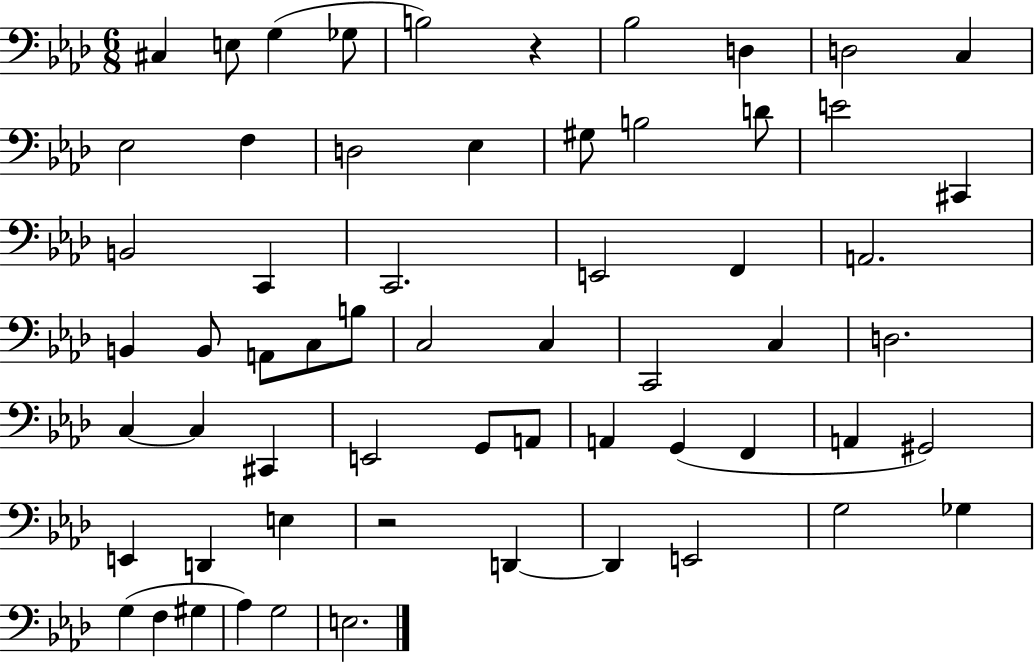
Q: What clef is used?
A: bass